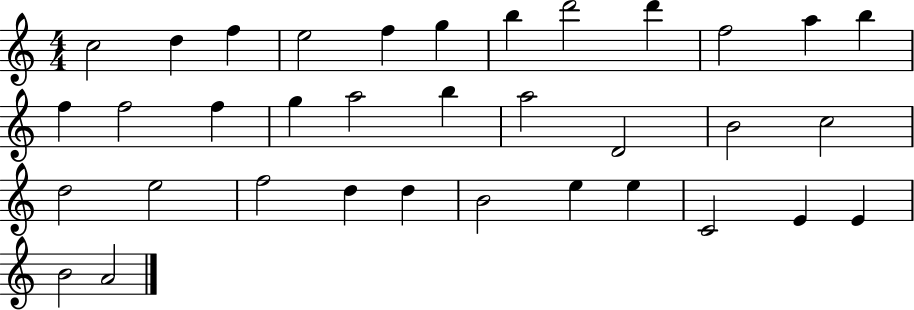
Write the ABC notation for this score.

X:1
T:
M:4/4
L:1/8
K:C
c4 d2 f2 | e4 f2 g2 | b2 d'4 d'2 | f4 a2 b2 |
f2 f4 f2 | g2 a4 b2 | a4 D4 | B4 c4 |
d4 e4 | f4 d2 d2 | B4 e2 e2 | C4 E2 E2 |
B4 A4 |]